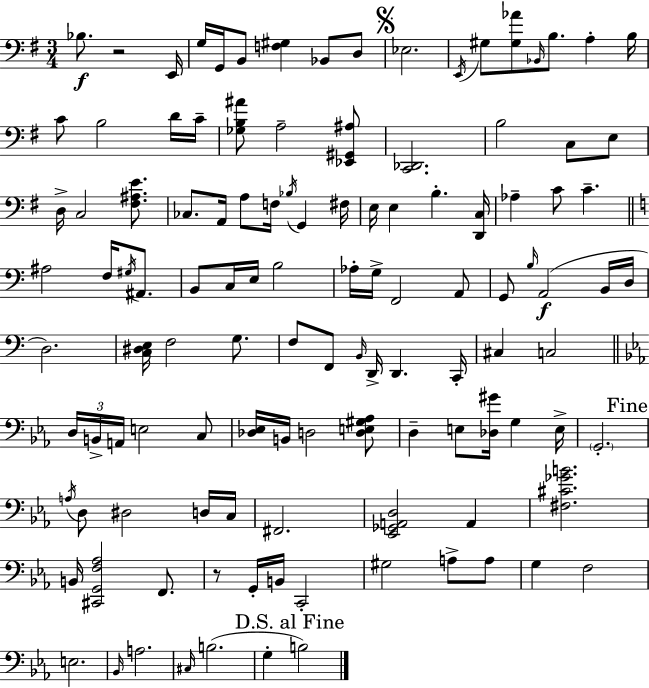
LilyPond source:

{
  \clef bass
  \numericTimeSignature
  \time 3/4
  \key e \minor
  bes8.\f r2 e,16 | g16 g,16 b,8 <f gis>4 bes,8 d8 | \mark \markup { \musicglyph "scripts.segno" } ees2. | \acciaccatura { e,16 } gis8 <gis aes'>8 \grace { bes,16 } b8. a4-. b16 | \break c'8 b2 d'16 c'16-- | <ges b ais'>8 a2-- <ees, gis, ais>8 | <c, des,>2. | b2 c8 e8 | \break d16-> c2 <fis ais e'>8. | ces8. a,16 a8 f16 \acciaccatura { bes16 } g,4 fis16 | e16 e4 b4.-. <d, c>16 | aes4-- c'8 c'4.-- | \break \bar "||" \break \key c \major ais2 f16 \acciaccatura { gis16 } ais,8. | b,8 c16 e16 b2 | aes16-. g16-> f,2 a,8 | g,8 \grace { b16 }(\f a,2 b,16 d16 | \break d2.) | <c dis e>16 f2 g8. | f8 f,8 \grace { b,16 } d,16-> d,4. c,16-. | cis4 c2 | \break \bar "||" \break \key c \minor \tuplet 3/2 { d16 b,16-> a,16 } e2 c8 | <des ees>16 b,16 d2 <d e gis aes>8 | d4-- e8 <des gis'>16 g4 e16-> | \parenthesize g,2.-. | \break \once \override Score.RehearsalMark.break-visibility = #begin-of-line-invisible \once \override Score.RehearsalMark.self-alignment-X = #RIGHT \mark "Fine" \acciaccatura { a16 } d8 dis2 d16 c16 | fis,2. | <ees, ges, a, d>2 a,4 | <fis cis' ges' b'>2. | \break b,16 <cis, g, f aes>2 f,8. | r8 g,16-. b,16 c,2-. | gis2 a8-> a8 | g4 f2 | \break e2. | \grace { bes,16 } a2. | \grace { cis16 } b2.( | g4-. b2) | \break \once \override Score.RehearsalMark.break-visibility = #begin-of-line-invisible \once \override Score.RehearsalMark.self-alignment-X = #RIGHT \mark "D.S. al Fine" \bar "|."
}